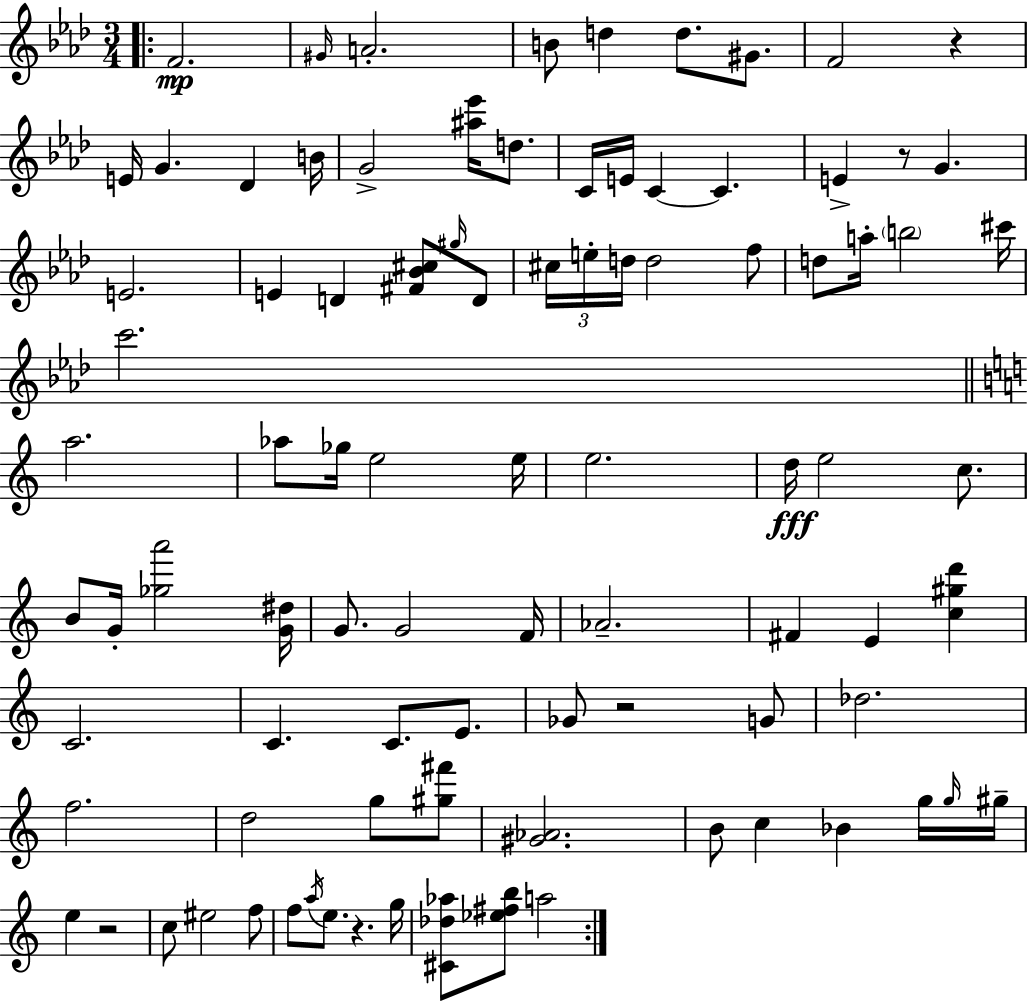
F4/h. {G#4/s} A4/h. B4/e D5/q D5/e. G#4/e. F4/h R/q E4/s G4/q. Db4/q B4/s G4/h [A#5,Eb6]/s D5/e. C4/s E4/s C4/q C4/q. E4/q R/e G4/q. E4/h. E4/q D4/q [F#4,Bb4,C#5]/e {G#5/s} D4/e 3(C#5/s E5/s D5/s) D5/h F5/e D5/e A5/s B5/h C#6/s C6/h. A5/h. Ab5/e Gb5/s E5/h E5/s E5/h. D5/s E5/h C5/e. B4/e G4/s [Gb5,A6]/h [G4,D#5]/s G4/e. G4/h F4/s Ab4/h. F#4/q E4/q [C5,G#5,D6]/q C4/h. C4/q. C4/e. E4/e. Gb4/e R/h G4/e Db5/h. F5/h. D5/h G5/e [G#5,F#6]/e [G#4,Ab4]/h. B4/e C5/q Bb4/q G5/s {G5/s} G#5/s E5/q R/h C5/e E#5/h F5/e F5/e {A5/s} E5/e. R/q. G5/s [C#4,Db5,Ab5]/e [Eb5,F#5,B5]/e A5/h